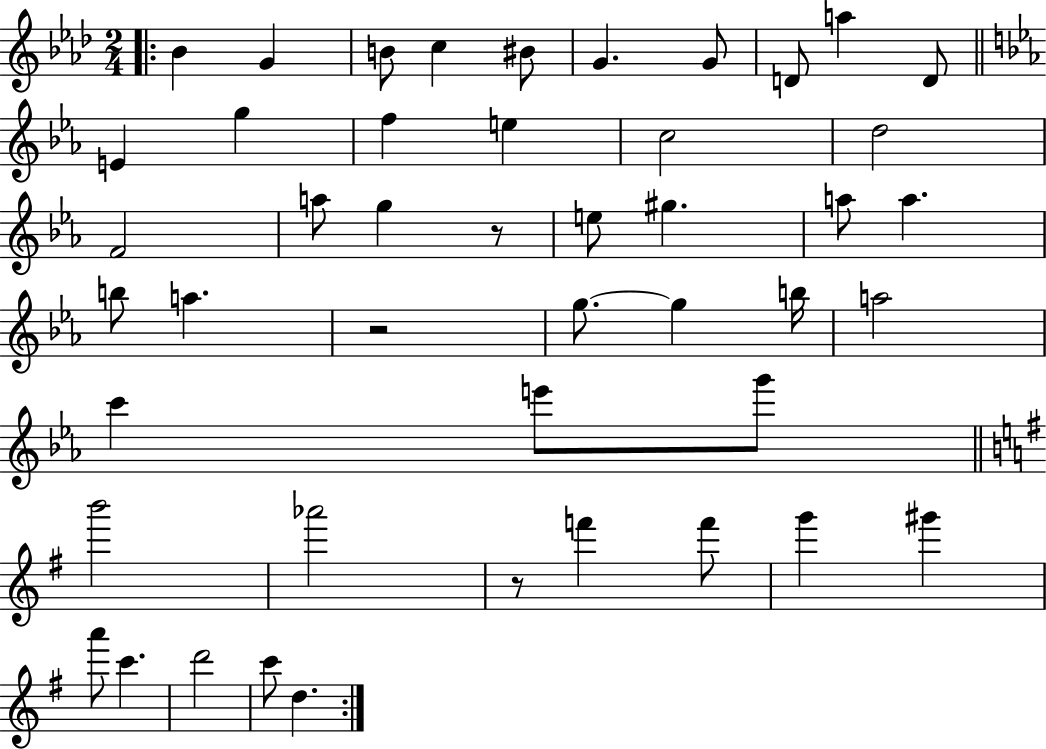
{
  \clef treble
  \numericTimeSignature
  \time 2/4
  \key aes \major
  \repeat volta 2 { \bar ".|:" bes'4 g'4 | b'8 c''4 bis'8 | g'4. g'8 | d'8 a''4 d'8 | \break \bar "||" \break \key ees \major e'4 g''4 | f''4 e''4 | c''2 | d''2 | \break f'2 | a''8 g''4 r8 | e''8 gis''4. | a''8 a''4. | \break b''8 a''4. | r2 | g''8.~ g''4 b''16 | a''2 | \break c'''4 e'''8 g'''8 | \bar "||" \break \key g \major b'''2 | aes'''2 | r8 f'''4 f'''8 | g'''4 gis'''4 | \break a'''8 c'''4. | d'''2 | c'''8 d''4. | }
}